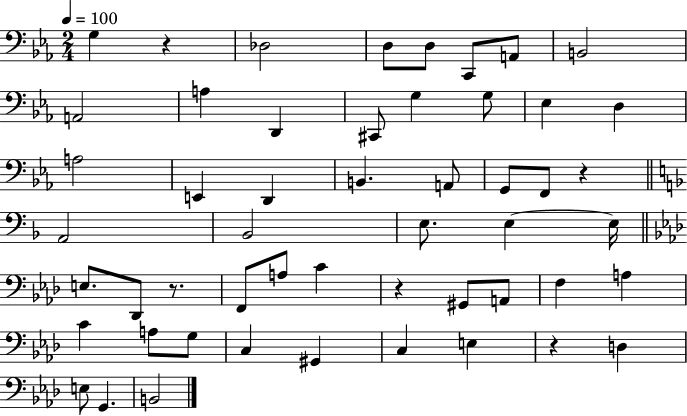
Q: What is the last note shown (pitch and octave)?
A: B2